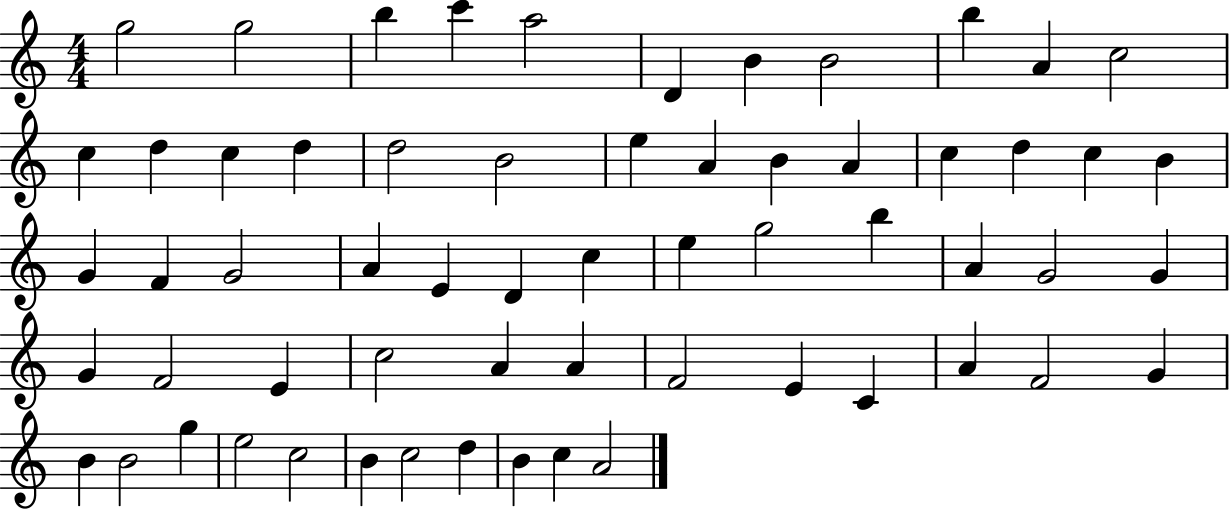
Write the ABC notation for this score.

X:1
T:
M:4/4
L:1/8
K:C
g4 g4 | b2 c'2 a4 | D2 B2 B4 | b2 A2 c4 |
c2 d2 c2 d2 | d4 B4 | e2 A2 B2 A2 | c2 d2 c2 B2 |
G2 F2 G4 | A2 E2 D2 c2 | e2 g4 b2 | A2 G4 G2 |
G2 F4 E2 | c4 A2 A2 | F4 E2 C2 | A2 F4 G2 |
B2 B4 g2 | e4 c4 | B2 c4 d2 | B2 c2 A4 |]